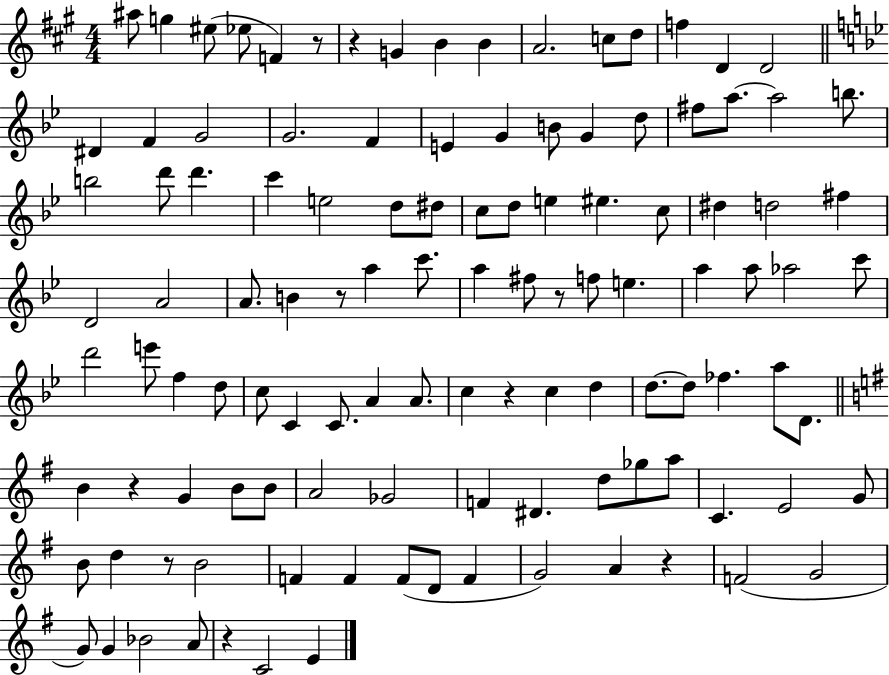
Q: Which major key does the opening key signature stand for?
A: A major